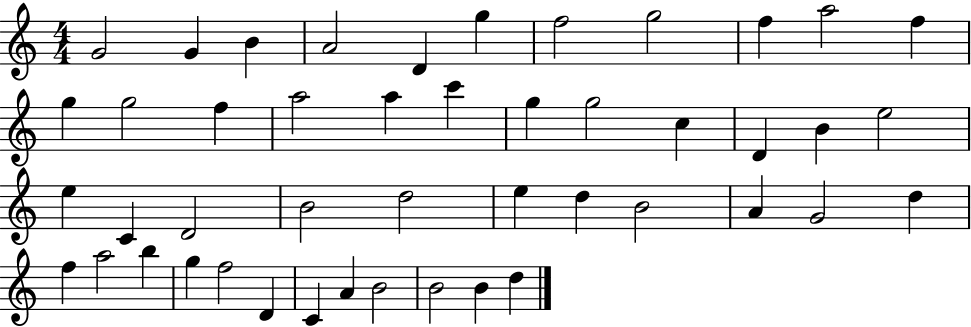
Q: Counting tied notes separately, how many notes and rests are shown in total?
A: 46